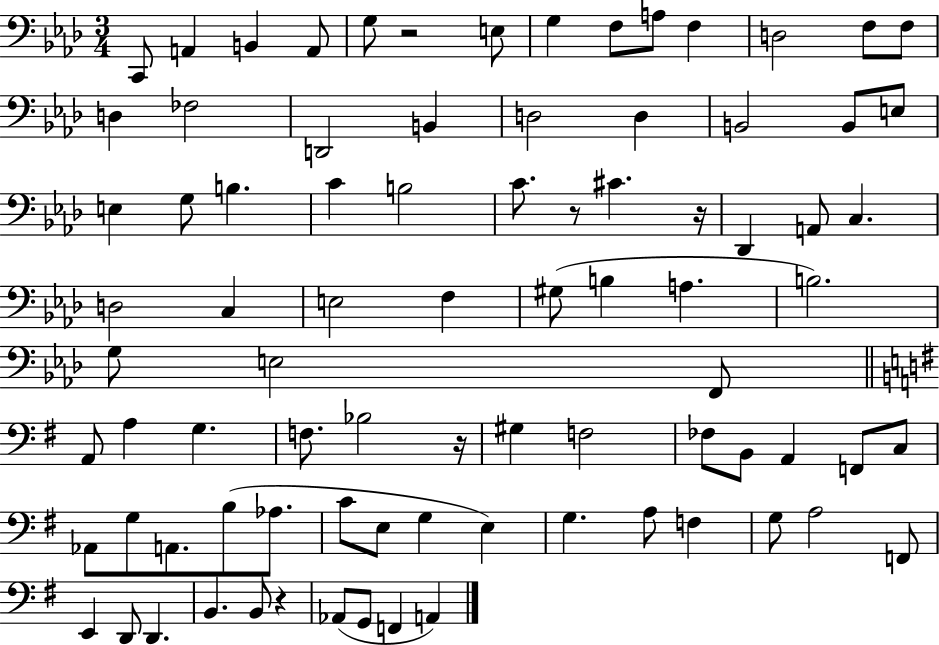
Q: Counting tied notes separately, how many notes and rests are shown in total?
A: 84